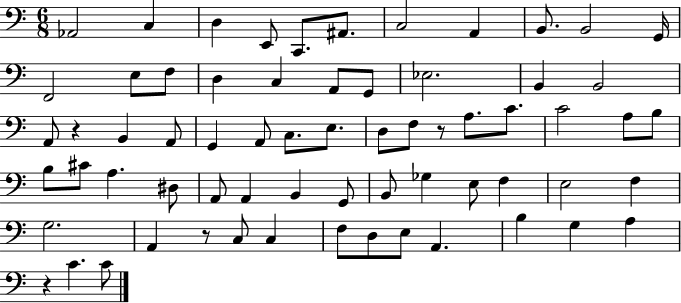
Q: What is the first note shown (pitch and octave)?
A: Ab2